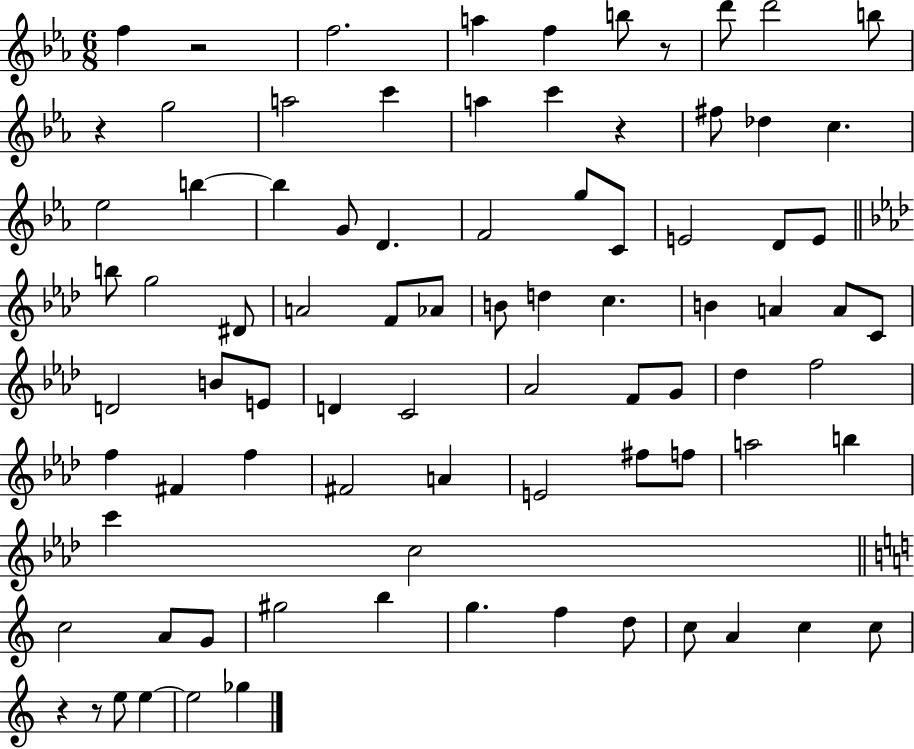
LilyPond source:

{
  \clef treble
  \numericTimeSignature
  \time 6/8
  \key ees \major
  f''4 r2 | f''2. | a''4 f''4 b''8 r8 | d'''8 d'''2 b''8 | \break r4 g''2 | a''2 c'''4 | a''4 c'''4 r4 | fis''8 des''4 c''4. | \break ees''2 b''4~ | b''4 g'8 d'4. | f'2 g''8 c'8 | e'2 d'8 e'8 | \break \bar "||" \break \key f \minor b''8 g''2 dis'8 | a'2 f'8 aes'8 | b'8 d''4 c''4. | b'4 a'4 a'8 c'8 | \break d'2 b'8 e'8 | d'4 c'2 | aes'2 f'8 g'8 | des''4 f''2 | \break f''4 fis'4 f''4 | fis'2 a'4 | e'2 fis''8 f''8 | a''2 b''4 | \break c'''4 c''2 | \bar "||" \break \key a \minor c''2 a'8 g'8 | gis''2 b''4 | g''4. f''4 d''8 | c''8 a'4 c''4 c''8 | \break r4 r8 e''8 e''4~ | e''2 ges''4 | \bar "|."
}